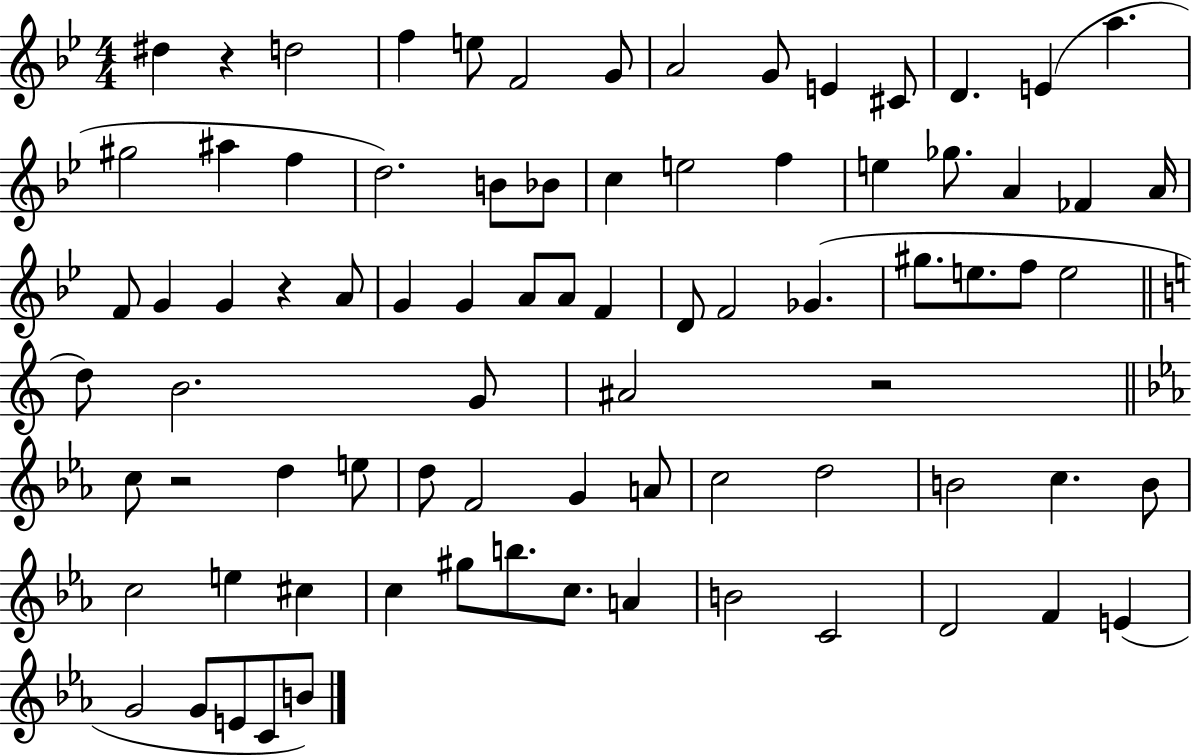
D#5/q R/q D5/h F5/q E5/e F4/h G4/e A4/h G4/e E4/q C#4/e D4/q. E4/q A5/q. G#5/h A#5/q F5/q D5/h. B4/e Bb4/e C5/q E5/h F5/q E5/q Gb5/e. A4/q Fb4/q A4/s F4/e G4/q G4/q R/q A4/e G4/q G4/q A4/e A4/e F4/q D4/e F4/h Gb4/q. G#5/e. E5/e. F5/e E5/h D5/e B4/h. G4/e A#4/h R/h C5/e R/h D5/q E5/e D5/e F4/h G4/q A4/e C5/h D5/h B4/h C5/q. B4/e C5/h E5/q C#5/q C5/q G#5/e B5/e. C5/e. A4/q B4/h C4/h D4/h F4/q E4/q G4/h G4/e E4/e C4/e B4/e